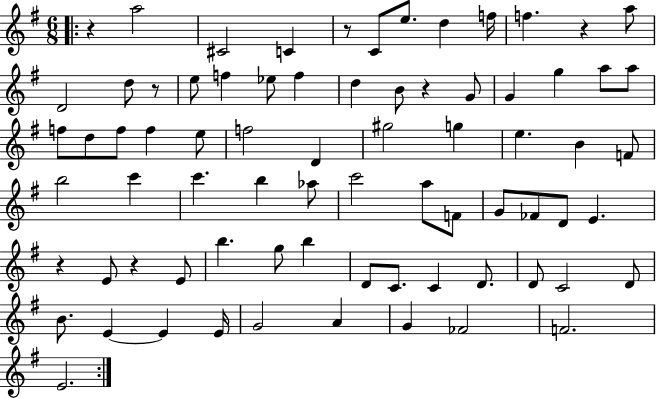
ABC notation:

X:1
T:
M:6/8
L:1/8
K:G
|: z2 a4 | ^C4 =C2 | z C e3/2 d2 =f/2 | =f3 z2 a |
D4 d z | e =f2 _e =f2 | d2 B z2 G | G2 g2 a a |
=f d =f =f2 e | =f4 D2 | ^g4 =g2 | e3 B2 =F |
b4 c'2 | c'3 b2 _a | c'4 a =F | G _F D E3 |
z2 E z2 E | b3 g b2 | D C3/2 C2 D3/2 | D C4 D |
B3/2 E2- E2 E/2 | G4 A2 | G2 _F4 | =F6 |
E6 :|